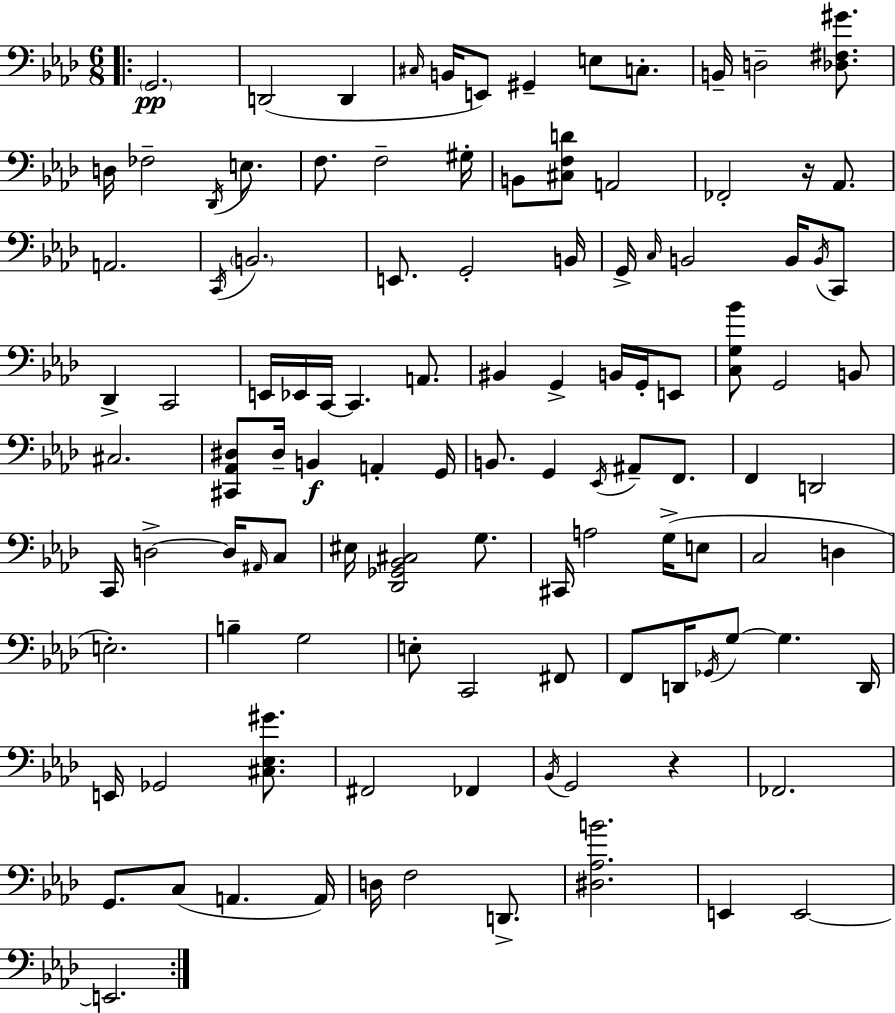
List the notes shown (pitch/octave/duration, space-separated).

G2/h. D2/h D2/q {C#3/s} B2/s E2/e G#2/q E3/e C3/e. B2/s D3/h [Db3,F#3,G#4]/e. D3/s Fb3/h {Db2/s} E3/e. F3/e. F3/h G#3/s B2/e [C#3,F3,D4]/e A2/h Fb2/h R/s Ab2/e. A2/h. {C2/s} B2/h. E2/e. G2/h B2/s G2/s {C3/s} B2/h B2/s {B2/s} C2/e Db2/q C2/h E2/s Eb2/s C2/s C2/q. A2/e. B#2/q G2/q B2/s G2/s E2/e [C3,G3,Bb4]/e G2/h B2/e C#3/h. [C#2,Ab2,D#3]/e D#3/s B2/q A2/q G2/s B2/e. G2/q {Eb2/s} A#2/e F2/e. F2/q D2/h C2/s D3/h D3/s {A#2/s} C3/e E#3/s [Db2,Gb2,Bb2,C#3]/h G3/e. C#2/s A3/h G3/s E3/e C3/h D3/q E3/h. B3/q G3/h E3/e C2/h F#2/e F2/e D2/s {Gb2/s} G3/e G3/q. D2/s E2/s Gb2/h [C#3,Eb3,G#4]/e. F#2/h Fb2/q {Bb2/s} G2/h R/q Fb2/h. G2/e. C3/e A2/q. A2/s D3/s F3/h D2/e. [D#3,Ab3,B4]/h. E2/q E2/h E2/h.